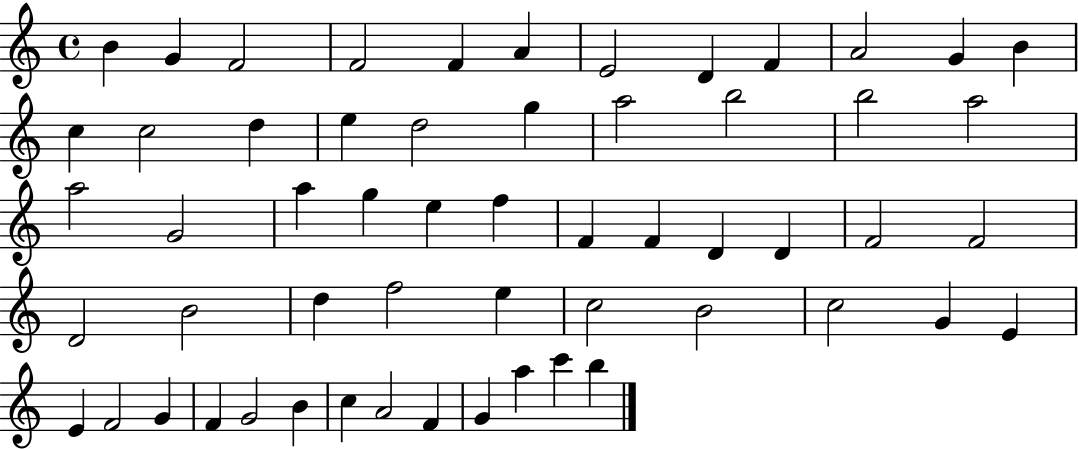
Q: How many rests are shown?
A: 0